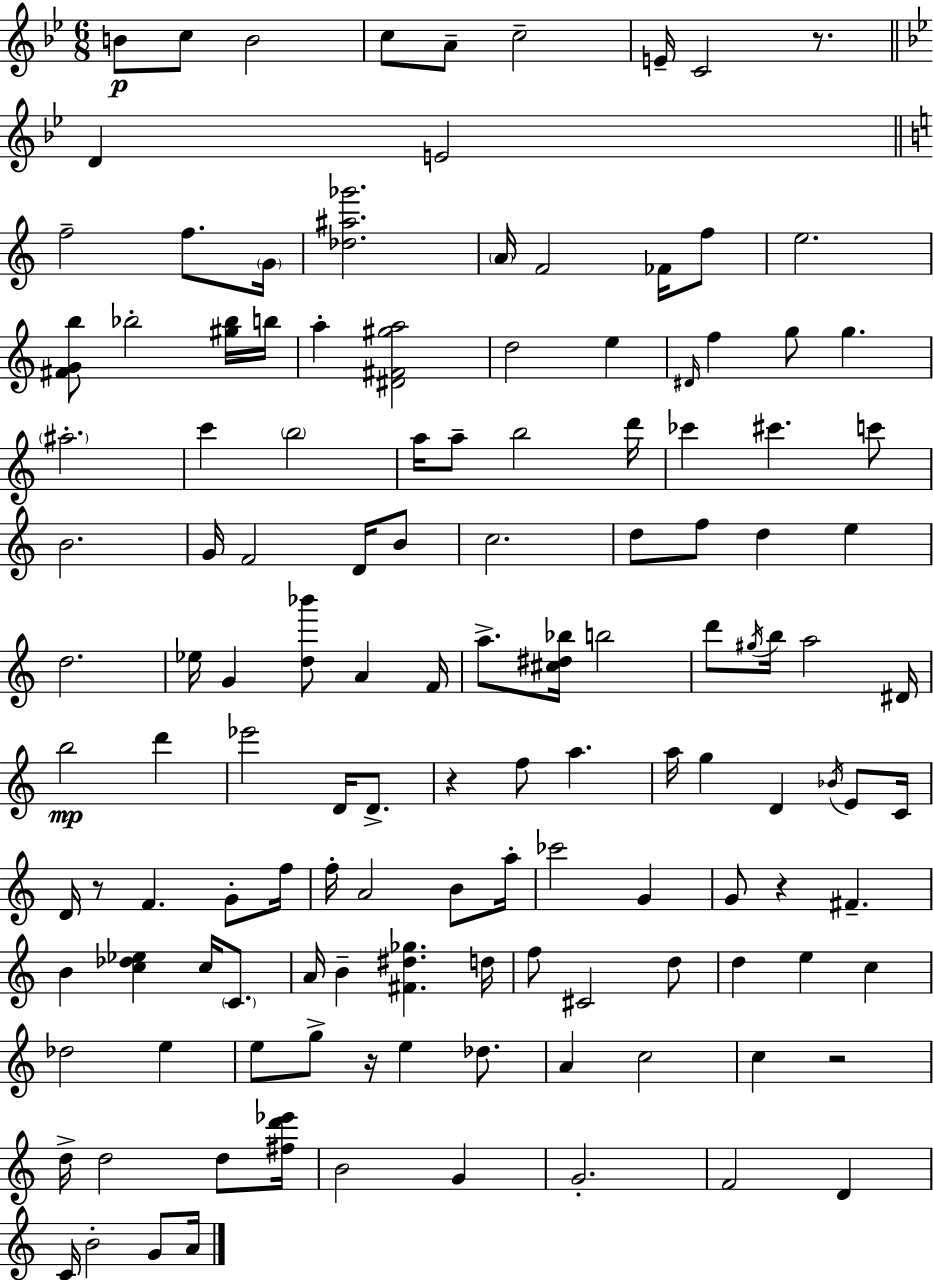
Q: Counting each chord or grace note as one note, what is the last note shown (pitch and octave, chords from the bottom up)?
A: A4